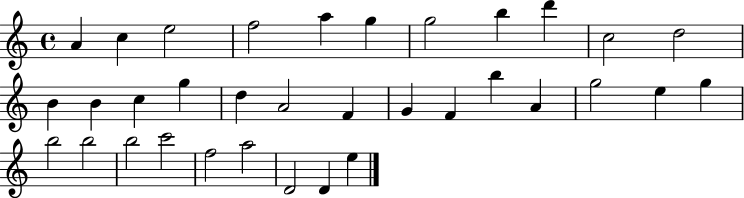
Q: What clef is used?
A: treble